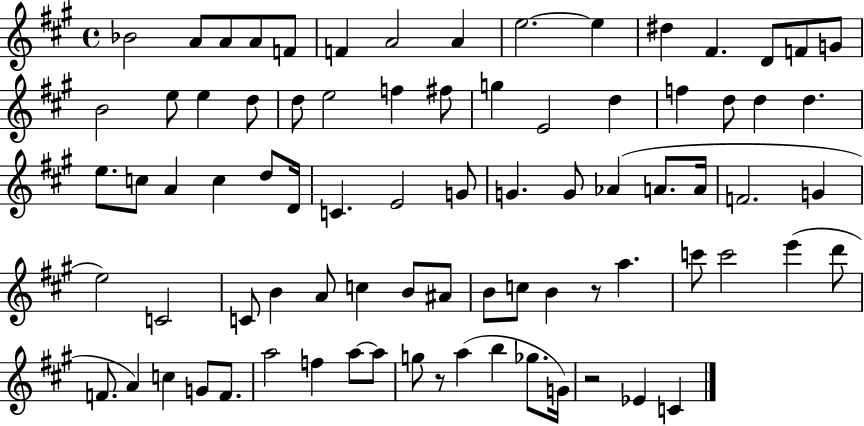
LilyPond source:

{
  \clef treble
  \time 4/4
  \defaultTimeSignature
  \key a \major
  bes'2 a'8 a'8 a'8 f'8 | f'4 a'2 a'4 | e''2.~ e''4 | dis''4 fis'4. d'8 f'8 g'8 | \break b'2 e''8 e''4 d''8 | d''8 e''2 f''4 fis''8 | g''4 e'2 d''4 | f''4 d''8 d''4 d''4. | \break e''8. c''8 a'4 c''4 d''8 d'16 | c'4. e'2 g'8 | g'4. g'8 aes'4( a'8. a'16 | f'2. g'4 | \break e''2) c'2 | c'8 b'4 a'8 c''4 b'8 ais'8 | b'8 c''8 b'4 r8 a''4. | c'''8 c'''2 e'''4( d'''8 | \break f'8. a'4) c''4 g'8 f'8. | a''2 f''4 a''8~ a''8 | g''8 r8 a''4( b''4 ges''8. g'16) | r2 ees'4 c'4 | \break \bar "|."
}